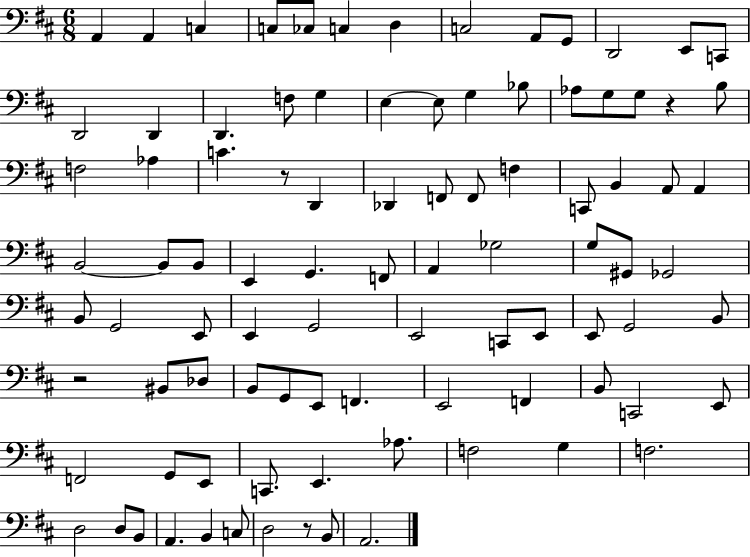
{
  \clef bass
  \numericTimeSignature
  \time 6/8
  \key d \major
  a,4 a,4 c4 | c8 ces8 c4 d4 | c2 a,8 g,8 | d,2 e,8 c,8 | \break d,2 d,4 | d,4. f8 g4 | e4~ e8 g4 bes8 | aes8 g8 g8 r4 b8 | \break f2 aes4 | c'4. r8 d,4 | des,4 f,8 f,8 f4 | c,8 b,4 a,8 a,4 | \break b,2~ b,8 b,8 | e,4 g,4. f,8 | a,4 ges2 | g8 gis,8 ges,2 | \break b,8 g,2 e,8 | e,4 g,2 | e,2 c,8 e,8 | e,8 g,2 b,8 | \break r2 bis,8 des8 | b,8 g,8 e,8 f,4. | e,2 f,4 | b,8 c,2 e,8 | \break f,2 g,8 e,8 | c,8. e,4. aes8. | f2 g4 | f2. | \break d2 d8 b,8 | a,4. b,4 c8 | d2 r8 b,8 | a,2. | \break \bar "|."
}